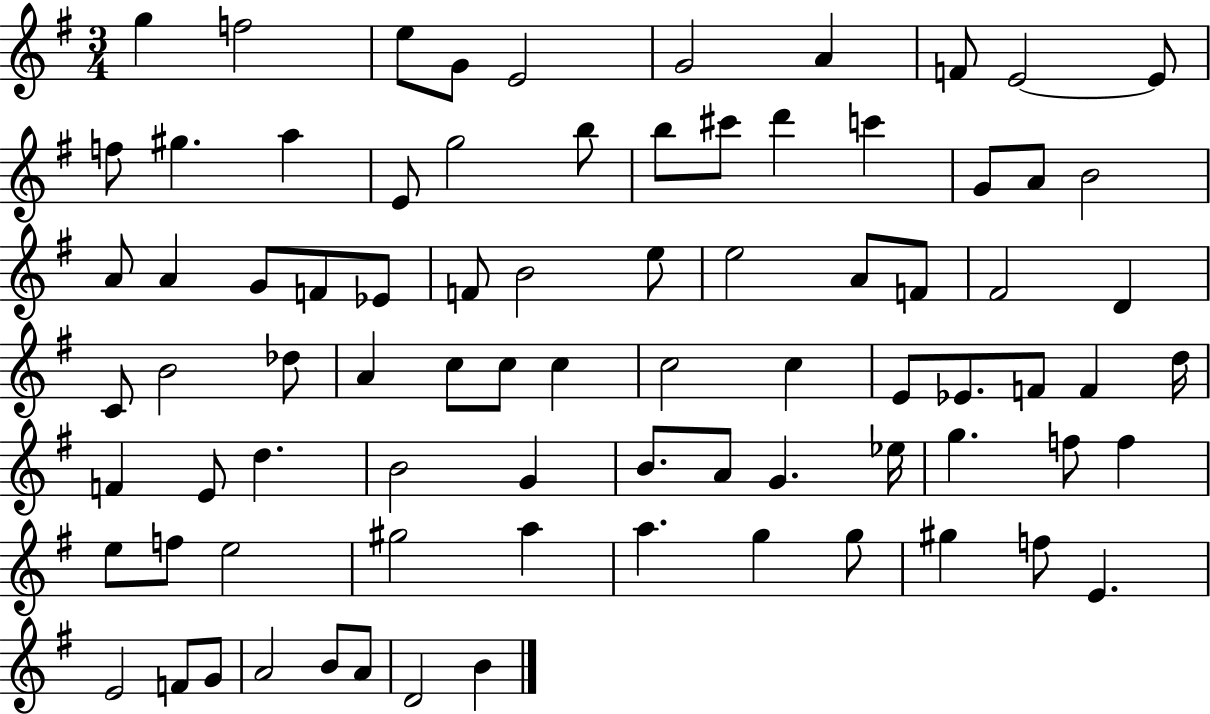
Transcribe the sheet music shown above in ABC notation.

X:1
T:
M:3/4
L:1/8
K:G
g2 =f4 | e G E4 | G4 A2 | =F E4- E |
=f ^g3 a2 | E g4 b | b ^c' d'2 =c'2 | G A B4 |
A A2 G =F _E | =F B4 e | e4 A =F | F4 D2 |
C B4 _d | A2 c c c2 | c4 c2 | E _E3/2 =F =F2 d/2 |
=F2 E d3 | B4 G2 | B3/2 A G3 _e/2 | g3 =f =f2 |
e =f e4 | ^g4 a2 | a3 g2 g | ^g2 =f E3 |
E4 =F G | A4 B A | D4 B2 |]